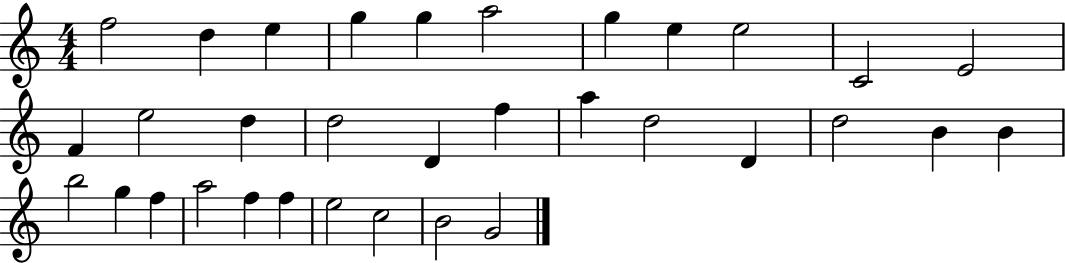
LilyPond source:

{
  \clef treble
  \numericTimeSignature
  \time 4/4
  \key c \major
  f''2 d''4 e''4 | g''4 g''4 a''2 | g''4 e''4 e''2 | c'2 e'2 | \break f'4 e''2 d''4 | d''2 d'4 f''4 | a''4 d''2 d'4 | d''2 b'4 b'4 | \break b''2 g''4 f''4 | a''2 f''4 f''4 | e''2 c''2 | b'2 g'2 | \break \bar "|."
}